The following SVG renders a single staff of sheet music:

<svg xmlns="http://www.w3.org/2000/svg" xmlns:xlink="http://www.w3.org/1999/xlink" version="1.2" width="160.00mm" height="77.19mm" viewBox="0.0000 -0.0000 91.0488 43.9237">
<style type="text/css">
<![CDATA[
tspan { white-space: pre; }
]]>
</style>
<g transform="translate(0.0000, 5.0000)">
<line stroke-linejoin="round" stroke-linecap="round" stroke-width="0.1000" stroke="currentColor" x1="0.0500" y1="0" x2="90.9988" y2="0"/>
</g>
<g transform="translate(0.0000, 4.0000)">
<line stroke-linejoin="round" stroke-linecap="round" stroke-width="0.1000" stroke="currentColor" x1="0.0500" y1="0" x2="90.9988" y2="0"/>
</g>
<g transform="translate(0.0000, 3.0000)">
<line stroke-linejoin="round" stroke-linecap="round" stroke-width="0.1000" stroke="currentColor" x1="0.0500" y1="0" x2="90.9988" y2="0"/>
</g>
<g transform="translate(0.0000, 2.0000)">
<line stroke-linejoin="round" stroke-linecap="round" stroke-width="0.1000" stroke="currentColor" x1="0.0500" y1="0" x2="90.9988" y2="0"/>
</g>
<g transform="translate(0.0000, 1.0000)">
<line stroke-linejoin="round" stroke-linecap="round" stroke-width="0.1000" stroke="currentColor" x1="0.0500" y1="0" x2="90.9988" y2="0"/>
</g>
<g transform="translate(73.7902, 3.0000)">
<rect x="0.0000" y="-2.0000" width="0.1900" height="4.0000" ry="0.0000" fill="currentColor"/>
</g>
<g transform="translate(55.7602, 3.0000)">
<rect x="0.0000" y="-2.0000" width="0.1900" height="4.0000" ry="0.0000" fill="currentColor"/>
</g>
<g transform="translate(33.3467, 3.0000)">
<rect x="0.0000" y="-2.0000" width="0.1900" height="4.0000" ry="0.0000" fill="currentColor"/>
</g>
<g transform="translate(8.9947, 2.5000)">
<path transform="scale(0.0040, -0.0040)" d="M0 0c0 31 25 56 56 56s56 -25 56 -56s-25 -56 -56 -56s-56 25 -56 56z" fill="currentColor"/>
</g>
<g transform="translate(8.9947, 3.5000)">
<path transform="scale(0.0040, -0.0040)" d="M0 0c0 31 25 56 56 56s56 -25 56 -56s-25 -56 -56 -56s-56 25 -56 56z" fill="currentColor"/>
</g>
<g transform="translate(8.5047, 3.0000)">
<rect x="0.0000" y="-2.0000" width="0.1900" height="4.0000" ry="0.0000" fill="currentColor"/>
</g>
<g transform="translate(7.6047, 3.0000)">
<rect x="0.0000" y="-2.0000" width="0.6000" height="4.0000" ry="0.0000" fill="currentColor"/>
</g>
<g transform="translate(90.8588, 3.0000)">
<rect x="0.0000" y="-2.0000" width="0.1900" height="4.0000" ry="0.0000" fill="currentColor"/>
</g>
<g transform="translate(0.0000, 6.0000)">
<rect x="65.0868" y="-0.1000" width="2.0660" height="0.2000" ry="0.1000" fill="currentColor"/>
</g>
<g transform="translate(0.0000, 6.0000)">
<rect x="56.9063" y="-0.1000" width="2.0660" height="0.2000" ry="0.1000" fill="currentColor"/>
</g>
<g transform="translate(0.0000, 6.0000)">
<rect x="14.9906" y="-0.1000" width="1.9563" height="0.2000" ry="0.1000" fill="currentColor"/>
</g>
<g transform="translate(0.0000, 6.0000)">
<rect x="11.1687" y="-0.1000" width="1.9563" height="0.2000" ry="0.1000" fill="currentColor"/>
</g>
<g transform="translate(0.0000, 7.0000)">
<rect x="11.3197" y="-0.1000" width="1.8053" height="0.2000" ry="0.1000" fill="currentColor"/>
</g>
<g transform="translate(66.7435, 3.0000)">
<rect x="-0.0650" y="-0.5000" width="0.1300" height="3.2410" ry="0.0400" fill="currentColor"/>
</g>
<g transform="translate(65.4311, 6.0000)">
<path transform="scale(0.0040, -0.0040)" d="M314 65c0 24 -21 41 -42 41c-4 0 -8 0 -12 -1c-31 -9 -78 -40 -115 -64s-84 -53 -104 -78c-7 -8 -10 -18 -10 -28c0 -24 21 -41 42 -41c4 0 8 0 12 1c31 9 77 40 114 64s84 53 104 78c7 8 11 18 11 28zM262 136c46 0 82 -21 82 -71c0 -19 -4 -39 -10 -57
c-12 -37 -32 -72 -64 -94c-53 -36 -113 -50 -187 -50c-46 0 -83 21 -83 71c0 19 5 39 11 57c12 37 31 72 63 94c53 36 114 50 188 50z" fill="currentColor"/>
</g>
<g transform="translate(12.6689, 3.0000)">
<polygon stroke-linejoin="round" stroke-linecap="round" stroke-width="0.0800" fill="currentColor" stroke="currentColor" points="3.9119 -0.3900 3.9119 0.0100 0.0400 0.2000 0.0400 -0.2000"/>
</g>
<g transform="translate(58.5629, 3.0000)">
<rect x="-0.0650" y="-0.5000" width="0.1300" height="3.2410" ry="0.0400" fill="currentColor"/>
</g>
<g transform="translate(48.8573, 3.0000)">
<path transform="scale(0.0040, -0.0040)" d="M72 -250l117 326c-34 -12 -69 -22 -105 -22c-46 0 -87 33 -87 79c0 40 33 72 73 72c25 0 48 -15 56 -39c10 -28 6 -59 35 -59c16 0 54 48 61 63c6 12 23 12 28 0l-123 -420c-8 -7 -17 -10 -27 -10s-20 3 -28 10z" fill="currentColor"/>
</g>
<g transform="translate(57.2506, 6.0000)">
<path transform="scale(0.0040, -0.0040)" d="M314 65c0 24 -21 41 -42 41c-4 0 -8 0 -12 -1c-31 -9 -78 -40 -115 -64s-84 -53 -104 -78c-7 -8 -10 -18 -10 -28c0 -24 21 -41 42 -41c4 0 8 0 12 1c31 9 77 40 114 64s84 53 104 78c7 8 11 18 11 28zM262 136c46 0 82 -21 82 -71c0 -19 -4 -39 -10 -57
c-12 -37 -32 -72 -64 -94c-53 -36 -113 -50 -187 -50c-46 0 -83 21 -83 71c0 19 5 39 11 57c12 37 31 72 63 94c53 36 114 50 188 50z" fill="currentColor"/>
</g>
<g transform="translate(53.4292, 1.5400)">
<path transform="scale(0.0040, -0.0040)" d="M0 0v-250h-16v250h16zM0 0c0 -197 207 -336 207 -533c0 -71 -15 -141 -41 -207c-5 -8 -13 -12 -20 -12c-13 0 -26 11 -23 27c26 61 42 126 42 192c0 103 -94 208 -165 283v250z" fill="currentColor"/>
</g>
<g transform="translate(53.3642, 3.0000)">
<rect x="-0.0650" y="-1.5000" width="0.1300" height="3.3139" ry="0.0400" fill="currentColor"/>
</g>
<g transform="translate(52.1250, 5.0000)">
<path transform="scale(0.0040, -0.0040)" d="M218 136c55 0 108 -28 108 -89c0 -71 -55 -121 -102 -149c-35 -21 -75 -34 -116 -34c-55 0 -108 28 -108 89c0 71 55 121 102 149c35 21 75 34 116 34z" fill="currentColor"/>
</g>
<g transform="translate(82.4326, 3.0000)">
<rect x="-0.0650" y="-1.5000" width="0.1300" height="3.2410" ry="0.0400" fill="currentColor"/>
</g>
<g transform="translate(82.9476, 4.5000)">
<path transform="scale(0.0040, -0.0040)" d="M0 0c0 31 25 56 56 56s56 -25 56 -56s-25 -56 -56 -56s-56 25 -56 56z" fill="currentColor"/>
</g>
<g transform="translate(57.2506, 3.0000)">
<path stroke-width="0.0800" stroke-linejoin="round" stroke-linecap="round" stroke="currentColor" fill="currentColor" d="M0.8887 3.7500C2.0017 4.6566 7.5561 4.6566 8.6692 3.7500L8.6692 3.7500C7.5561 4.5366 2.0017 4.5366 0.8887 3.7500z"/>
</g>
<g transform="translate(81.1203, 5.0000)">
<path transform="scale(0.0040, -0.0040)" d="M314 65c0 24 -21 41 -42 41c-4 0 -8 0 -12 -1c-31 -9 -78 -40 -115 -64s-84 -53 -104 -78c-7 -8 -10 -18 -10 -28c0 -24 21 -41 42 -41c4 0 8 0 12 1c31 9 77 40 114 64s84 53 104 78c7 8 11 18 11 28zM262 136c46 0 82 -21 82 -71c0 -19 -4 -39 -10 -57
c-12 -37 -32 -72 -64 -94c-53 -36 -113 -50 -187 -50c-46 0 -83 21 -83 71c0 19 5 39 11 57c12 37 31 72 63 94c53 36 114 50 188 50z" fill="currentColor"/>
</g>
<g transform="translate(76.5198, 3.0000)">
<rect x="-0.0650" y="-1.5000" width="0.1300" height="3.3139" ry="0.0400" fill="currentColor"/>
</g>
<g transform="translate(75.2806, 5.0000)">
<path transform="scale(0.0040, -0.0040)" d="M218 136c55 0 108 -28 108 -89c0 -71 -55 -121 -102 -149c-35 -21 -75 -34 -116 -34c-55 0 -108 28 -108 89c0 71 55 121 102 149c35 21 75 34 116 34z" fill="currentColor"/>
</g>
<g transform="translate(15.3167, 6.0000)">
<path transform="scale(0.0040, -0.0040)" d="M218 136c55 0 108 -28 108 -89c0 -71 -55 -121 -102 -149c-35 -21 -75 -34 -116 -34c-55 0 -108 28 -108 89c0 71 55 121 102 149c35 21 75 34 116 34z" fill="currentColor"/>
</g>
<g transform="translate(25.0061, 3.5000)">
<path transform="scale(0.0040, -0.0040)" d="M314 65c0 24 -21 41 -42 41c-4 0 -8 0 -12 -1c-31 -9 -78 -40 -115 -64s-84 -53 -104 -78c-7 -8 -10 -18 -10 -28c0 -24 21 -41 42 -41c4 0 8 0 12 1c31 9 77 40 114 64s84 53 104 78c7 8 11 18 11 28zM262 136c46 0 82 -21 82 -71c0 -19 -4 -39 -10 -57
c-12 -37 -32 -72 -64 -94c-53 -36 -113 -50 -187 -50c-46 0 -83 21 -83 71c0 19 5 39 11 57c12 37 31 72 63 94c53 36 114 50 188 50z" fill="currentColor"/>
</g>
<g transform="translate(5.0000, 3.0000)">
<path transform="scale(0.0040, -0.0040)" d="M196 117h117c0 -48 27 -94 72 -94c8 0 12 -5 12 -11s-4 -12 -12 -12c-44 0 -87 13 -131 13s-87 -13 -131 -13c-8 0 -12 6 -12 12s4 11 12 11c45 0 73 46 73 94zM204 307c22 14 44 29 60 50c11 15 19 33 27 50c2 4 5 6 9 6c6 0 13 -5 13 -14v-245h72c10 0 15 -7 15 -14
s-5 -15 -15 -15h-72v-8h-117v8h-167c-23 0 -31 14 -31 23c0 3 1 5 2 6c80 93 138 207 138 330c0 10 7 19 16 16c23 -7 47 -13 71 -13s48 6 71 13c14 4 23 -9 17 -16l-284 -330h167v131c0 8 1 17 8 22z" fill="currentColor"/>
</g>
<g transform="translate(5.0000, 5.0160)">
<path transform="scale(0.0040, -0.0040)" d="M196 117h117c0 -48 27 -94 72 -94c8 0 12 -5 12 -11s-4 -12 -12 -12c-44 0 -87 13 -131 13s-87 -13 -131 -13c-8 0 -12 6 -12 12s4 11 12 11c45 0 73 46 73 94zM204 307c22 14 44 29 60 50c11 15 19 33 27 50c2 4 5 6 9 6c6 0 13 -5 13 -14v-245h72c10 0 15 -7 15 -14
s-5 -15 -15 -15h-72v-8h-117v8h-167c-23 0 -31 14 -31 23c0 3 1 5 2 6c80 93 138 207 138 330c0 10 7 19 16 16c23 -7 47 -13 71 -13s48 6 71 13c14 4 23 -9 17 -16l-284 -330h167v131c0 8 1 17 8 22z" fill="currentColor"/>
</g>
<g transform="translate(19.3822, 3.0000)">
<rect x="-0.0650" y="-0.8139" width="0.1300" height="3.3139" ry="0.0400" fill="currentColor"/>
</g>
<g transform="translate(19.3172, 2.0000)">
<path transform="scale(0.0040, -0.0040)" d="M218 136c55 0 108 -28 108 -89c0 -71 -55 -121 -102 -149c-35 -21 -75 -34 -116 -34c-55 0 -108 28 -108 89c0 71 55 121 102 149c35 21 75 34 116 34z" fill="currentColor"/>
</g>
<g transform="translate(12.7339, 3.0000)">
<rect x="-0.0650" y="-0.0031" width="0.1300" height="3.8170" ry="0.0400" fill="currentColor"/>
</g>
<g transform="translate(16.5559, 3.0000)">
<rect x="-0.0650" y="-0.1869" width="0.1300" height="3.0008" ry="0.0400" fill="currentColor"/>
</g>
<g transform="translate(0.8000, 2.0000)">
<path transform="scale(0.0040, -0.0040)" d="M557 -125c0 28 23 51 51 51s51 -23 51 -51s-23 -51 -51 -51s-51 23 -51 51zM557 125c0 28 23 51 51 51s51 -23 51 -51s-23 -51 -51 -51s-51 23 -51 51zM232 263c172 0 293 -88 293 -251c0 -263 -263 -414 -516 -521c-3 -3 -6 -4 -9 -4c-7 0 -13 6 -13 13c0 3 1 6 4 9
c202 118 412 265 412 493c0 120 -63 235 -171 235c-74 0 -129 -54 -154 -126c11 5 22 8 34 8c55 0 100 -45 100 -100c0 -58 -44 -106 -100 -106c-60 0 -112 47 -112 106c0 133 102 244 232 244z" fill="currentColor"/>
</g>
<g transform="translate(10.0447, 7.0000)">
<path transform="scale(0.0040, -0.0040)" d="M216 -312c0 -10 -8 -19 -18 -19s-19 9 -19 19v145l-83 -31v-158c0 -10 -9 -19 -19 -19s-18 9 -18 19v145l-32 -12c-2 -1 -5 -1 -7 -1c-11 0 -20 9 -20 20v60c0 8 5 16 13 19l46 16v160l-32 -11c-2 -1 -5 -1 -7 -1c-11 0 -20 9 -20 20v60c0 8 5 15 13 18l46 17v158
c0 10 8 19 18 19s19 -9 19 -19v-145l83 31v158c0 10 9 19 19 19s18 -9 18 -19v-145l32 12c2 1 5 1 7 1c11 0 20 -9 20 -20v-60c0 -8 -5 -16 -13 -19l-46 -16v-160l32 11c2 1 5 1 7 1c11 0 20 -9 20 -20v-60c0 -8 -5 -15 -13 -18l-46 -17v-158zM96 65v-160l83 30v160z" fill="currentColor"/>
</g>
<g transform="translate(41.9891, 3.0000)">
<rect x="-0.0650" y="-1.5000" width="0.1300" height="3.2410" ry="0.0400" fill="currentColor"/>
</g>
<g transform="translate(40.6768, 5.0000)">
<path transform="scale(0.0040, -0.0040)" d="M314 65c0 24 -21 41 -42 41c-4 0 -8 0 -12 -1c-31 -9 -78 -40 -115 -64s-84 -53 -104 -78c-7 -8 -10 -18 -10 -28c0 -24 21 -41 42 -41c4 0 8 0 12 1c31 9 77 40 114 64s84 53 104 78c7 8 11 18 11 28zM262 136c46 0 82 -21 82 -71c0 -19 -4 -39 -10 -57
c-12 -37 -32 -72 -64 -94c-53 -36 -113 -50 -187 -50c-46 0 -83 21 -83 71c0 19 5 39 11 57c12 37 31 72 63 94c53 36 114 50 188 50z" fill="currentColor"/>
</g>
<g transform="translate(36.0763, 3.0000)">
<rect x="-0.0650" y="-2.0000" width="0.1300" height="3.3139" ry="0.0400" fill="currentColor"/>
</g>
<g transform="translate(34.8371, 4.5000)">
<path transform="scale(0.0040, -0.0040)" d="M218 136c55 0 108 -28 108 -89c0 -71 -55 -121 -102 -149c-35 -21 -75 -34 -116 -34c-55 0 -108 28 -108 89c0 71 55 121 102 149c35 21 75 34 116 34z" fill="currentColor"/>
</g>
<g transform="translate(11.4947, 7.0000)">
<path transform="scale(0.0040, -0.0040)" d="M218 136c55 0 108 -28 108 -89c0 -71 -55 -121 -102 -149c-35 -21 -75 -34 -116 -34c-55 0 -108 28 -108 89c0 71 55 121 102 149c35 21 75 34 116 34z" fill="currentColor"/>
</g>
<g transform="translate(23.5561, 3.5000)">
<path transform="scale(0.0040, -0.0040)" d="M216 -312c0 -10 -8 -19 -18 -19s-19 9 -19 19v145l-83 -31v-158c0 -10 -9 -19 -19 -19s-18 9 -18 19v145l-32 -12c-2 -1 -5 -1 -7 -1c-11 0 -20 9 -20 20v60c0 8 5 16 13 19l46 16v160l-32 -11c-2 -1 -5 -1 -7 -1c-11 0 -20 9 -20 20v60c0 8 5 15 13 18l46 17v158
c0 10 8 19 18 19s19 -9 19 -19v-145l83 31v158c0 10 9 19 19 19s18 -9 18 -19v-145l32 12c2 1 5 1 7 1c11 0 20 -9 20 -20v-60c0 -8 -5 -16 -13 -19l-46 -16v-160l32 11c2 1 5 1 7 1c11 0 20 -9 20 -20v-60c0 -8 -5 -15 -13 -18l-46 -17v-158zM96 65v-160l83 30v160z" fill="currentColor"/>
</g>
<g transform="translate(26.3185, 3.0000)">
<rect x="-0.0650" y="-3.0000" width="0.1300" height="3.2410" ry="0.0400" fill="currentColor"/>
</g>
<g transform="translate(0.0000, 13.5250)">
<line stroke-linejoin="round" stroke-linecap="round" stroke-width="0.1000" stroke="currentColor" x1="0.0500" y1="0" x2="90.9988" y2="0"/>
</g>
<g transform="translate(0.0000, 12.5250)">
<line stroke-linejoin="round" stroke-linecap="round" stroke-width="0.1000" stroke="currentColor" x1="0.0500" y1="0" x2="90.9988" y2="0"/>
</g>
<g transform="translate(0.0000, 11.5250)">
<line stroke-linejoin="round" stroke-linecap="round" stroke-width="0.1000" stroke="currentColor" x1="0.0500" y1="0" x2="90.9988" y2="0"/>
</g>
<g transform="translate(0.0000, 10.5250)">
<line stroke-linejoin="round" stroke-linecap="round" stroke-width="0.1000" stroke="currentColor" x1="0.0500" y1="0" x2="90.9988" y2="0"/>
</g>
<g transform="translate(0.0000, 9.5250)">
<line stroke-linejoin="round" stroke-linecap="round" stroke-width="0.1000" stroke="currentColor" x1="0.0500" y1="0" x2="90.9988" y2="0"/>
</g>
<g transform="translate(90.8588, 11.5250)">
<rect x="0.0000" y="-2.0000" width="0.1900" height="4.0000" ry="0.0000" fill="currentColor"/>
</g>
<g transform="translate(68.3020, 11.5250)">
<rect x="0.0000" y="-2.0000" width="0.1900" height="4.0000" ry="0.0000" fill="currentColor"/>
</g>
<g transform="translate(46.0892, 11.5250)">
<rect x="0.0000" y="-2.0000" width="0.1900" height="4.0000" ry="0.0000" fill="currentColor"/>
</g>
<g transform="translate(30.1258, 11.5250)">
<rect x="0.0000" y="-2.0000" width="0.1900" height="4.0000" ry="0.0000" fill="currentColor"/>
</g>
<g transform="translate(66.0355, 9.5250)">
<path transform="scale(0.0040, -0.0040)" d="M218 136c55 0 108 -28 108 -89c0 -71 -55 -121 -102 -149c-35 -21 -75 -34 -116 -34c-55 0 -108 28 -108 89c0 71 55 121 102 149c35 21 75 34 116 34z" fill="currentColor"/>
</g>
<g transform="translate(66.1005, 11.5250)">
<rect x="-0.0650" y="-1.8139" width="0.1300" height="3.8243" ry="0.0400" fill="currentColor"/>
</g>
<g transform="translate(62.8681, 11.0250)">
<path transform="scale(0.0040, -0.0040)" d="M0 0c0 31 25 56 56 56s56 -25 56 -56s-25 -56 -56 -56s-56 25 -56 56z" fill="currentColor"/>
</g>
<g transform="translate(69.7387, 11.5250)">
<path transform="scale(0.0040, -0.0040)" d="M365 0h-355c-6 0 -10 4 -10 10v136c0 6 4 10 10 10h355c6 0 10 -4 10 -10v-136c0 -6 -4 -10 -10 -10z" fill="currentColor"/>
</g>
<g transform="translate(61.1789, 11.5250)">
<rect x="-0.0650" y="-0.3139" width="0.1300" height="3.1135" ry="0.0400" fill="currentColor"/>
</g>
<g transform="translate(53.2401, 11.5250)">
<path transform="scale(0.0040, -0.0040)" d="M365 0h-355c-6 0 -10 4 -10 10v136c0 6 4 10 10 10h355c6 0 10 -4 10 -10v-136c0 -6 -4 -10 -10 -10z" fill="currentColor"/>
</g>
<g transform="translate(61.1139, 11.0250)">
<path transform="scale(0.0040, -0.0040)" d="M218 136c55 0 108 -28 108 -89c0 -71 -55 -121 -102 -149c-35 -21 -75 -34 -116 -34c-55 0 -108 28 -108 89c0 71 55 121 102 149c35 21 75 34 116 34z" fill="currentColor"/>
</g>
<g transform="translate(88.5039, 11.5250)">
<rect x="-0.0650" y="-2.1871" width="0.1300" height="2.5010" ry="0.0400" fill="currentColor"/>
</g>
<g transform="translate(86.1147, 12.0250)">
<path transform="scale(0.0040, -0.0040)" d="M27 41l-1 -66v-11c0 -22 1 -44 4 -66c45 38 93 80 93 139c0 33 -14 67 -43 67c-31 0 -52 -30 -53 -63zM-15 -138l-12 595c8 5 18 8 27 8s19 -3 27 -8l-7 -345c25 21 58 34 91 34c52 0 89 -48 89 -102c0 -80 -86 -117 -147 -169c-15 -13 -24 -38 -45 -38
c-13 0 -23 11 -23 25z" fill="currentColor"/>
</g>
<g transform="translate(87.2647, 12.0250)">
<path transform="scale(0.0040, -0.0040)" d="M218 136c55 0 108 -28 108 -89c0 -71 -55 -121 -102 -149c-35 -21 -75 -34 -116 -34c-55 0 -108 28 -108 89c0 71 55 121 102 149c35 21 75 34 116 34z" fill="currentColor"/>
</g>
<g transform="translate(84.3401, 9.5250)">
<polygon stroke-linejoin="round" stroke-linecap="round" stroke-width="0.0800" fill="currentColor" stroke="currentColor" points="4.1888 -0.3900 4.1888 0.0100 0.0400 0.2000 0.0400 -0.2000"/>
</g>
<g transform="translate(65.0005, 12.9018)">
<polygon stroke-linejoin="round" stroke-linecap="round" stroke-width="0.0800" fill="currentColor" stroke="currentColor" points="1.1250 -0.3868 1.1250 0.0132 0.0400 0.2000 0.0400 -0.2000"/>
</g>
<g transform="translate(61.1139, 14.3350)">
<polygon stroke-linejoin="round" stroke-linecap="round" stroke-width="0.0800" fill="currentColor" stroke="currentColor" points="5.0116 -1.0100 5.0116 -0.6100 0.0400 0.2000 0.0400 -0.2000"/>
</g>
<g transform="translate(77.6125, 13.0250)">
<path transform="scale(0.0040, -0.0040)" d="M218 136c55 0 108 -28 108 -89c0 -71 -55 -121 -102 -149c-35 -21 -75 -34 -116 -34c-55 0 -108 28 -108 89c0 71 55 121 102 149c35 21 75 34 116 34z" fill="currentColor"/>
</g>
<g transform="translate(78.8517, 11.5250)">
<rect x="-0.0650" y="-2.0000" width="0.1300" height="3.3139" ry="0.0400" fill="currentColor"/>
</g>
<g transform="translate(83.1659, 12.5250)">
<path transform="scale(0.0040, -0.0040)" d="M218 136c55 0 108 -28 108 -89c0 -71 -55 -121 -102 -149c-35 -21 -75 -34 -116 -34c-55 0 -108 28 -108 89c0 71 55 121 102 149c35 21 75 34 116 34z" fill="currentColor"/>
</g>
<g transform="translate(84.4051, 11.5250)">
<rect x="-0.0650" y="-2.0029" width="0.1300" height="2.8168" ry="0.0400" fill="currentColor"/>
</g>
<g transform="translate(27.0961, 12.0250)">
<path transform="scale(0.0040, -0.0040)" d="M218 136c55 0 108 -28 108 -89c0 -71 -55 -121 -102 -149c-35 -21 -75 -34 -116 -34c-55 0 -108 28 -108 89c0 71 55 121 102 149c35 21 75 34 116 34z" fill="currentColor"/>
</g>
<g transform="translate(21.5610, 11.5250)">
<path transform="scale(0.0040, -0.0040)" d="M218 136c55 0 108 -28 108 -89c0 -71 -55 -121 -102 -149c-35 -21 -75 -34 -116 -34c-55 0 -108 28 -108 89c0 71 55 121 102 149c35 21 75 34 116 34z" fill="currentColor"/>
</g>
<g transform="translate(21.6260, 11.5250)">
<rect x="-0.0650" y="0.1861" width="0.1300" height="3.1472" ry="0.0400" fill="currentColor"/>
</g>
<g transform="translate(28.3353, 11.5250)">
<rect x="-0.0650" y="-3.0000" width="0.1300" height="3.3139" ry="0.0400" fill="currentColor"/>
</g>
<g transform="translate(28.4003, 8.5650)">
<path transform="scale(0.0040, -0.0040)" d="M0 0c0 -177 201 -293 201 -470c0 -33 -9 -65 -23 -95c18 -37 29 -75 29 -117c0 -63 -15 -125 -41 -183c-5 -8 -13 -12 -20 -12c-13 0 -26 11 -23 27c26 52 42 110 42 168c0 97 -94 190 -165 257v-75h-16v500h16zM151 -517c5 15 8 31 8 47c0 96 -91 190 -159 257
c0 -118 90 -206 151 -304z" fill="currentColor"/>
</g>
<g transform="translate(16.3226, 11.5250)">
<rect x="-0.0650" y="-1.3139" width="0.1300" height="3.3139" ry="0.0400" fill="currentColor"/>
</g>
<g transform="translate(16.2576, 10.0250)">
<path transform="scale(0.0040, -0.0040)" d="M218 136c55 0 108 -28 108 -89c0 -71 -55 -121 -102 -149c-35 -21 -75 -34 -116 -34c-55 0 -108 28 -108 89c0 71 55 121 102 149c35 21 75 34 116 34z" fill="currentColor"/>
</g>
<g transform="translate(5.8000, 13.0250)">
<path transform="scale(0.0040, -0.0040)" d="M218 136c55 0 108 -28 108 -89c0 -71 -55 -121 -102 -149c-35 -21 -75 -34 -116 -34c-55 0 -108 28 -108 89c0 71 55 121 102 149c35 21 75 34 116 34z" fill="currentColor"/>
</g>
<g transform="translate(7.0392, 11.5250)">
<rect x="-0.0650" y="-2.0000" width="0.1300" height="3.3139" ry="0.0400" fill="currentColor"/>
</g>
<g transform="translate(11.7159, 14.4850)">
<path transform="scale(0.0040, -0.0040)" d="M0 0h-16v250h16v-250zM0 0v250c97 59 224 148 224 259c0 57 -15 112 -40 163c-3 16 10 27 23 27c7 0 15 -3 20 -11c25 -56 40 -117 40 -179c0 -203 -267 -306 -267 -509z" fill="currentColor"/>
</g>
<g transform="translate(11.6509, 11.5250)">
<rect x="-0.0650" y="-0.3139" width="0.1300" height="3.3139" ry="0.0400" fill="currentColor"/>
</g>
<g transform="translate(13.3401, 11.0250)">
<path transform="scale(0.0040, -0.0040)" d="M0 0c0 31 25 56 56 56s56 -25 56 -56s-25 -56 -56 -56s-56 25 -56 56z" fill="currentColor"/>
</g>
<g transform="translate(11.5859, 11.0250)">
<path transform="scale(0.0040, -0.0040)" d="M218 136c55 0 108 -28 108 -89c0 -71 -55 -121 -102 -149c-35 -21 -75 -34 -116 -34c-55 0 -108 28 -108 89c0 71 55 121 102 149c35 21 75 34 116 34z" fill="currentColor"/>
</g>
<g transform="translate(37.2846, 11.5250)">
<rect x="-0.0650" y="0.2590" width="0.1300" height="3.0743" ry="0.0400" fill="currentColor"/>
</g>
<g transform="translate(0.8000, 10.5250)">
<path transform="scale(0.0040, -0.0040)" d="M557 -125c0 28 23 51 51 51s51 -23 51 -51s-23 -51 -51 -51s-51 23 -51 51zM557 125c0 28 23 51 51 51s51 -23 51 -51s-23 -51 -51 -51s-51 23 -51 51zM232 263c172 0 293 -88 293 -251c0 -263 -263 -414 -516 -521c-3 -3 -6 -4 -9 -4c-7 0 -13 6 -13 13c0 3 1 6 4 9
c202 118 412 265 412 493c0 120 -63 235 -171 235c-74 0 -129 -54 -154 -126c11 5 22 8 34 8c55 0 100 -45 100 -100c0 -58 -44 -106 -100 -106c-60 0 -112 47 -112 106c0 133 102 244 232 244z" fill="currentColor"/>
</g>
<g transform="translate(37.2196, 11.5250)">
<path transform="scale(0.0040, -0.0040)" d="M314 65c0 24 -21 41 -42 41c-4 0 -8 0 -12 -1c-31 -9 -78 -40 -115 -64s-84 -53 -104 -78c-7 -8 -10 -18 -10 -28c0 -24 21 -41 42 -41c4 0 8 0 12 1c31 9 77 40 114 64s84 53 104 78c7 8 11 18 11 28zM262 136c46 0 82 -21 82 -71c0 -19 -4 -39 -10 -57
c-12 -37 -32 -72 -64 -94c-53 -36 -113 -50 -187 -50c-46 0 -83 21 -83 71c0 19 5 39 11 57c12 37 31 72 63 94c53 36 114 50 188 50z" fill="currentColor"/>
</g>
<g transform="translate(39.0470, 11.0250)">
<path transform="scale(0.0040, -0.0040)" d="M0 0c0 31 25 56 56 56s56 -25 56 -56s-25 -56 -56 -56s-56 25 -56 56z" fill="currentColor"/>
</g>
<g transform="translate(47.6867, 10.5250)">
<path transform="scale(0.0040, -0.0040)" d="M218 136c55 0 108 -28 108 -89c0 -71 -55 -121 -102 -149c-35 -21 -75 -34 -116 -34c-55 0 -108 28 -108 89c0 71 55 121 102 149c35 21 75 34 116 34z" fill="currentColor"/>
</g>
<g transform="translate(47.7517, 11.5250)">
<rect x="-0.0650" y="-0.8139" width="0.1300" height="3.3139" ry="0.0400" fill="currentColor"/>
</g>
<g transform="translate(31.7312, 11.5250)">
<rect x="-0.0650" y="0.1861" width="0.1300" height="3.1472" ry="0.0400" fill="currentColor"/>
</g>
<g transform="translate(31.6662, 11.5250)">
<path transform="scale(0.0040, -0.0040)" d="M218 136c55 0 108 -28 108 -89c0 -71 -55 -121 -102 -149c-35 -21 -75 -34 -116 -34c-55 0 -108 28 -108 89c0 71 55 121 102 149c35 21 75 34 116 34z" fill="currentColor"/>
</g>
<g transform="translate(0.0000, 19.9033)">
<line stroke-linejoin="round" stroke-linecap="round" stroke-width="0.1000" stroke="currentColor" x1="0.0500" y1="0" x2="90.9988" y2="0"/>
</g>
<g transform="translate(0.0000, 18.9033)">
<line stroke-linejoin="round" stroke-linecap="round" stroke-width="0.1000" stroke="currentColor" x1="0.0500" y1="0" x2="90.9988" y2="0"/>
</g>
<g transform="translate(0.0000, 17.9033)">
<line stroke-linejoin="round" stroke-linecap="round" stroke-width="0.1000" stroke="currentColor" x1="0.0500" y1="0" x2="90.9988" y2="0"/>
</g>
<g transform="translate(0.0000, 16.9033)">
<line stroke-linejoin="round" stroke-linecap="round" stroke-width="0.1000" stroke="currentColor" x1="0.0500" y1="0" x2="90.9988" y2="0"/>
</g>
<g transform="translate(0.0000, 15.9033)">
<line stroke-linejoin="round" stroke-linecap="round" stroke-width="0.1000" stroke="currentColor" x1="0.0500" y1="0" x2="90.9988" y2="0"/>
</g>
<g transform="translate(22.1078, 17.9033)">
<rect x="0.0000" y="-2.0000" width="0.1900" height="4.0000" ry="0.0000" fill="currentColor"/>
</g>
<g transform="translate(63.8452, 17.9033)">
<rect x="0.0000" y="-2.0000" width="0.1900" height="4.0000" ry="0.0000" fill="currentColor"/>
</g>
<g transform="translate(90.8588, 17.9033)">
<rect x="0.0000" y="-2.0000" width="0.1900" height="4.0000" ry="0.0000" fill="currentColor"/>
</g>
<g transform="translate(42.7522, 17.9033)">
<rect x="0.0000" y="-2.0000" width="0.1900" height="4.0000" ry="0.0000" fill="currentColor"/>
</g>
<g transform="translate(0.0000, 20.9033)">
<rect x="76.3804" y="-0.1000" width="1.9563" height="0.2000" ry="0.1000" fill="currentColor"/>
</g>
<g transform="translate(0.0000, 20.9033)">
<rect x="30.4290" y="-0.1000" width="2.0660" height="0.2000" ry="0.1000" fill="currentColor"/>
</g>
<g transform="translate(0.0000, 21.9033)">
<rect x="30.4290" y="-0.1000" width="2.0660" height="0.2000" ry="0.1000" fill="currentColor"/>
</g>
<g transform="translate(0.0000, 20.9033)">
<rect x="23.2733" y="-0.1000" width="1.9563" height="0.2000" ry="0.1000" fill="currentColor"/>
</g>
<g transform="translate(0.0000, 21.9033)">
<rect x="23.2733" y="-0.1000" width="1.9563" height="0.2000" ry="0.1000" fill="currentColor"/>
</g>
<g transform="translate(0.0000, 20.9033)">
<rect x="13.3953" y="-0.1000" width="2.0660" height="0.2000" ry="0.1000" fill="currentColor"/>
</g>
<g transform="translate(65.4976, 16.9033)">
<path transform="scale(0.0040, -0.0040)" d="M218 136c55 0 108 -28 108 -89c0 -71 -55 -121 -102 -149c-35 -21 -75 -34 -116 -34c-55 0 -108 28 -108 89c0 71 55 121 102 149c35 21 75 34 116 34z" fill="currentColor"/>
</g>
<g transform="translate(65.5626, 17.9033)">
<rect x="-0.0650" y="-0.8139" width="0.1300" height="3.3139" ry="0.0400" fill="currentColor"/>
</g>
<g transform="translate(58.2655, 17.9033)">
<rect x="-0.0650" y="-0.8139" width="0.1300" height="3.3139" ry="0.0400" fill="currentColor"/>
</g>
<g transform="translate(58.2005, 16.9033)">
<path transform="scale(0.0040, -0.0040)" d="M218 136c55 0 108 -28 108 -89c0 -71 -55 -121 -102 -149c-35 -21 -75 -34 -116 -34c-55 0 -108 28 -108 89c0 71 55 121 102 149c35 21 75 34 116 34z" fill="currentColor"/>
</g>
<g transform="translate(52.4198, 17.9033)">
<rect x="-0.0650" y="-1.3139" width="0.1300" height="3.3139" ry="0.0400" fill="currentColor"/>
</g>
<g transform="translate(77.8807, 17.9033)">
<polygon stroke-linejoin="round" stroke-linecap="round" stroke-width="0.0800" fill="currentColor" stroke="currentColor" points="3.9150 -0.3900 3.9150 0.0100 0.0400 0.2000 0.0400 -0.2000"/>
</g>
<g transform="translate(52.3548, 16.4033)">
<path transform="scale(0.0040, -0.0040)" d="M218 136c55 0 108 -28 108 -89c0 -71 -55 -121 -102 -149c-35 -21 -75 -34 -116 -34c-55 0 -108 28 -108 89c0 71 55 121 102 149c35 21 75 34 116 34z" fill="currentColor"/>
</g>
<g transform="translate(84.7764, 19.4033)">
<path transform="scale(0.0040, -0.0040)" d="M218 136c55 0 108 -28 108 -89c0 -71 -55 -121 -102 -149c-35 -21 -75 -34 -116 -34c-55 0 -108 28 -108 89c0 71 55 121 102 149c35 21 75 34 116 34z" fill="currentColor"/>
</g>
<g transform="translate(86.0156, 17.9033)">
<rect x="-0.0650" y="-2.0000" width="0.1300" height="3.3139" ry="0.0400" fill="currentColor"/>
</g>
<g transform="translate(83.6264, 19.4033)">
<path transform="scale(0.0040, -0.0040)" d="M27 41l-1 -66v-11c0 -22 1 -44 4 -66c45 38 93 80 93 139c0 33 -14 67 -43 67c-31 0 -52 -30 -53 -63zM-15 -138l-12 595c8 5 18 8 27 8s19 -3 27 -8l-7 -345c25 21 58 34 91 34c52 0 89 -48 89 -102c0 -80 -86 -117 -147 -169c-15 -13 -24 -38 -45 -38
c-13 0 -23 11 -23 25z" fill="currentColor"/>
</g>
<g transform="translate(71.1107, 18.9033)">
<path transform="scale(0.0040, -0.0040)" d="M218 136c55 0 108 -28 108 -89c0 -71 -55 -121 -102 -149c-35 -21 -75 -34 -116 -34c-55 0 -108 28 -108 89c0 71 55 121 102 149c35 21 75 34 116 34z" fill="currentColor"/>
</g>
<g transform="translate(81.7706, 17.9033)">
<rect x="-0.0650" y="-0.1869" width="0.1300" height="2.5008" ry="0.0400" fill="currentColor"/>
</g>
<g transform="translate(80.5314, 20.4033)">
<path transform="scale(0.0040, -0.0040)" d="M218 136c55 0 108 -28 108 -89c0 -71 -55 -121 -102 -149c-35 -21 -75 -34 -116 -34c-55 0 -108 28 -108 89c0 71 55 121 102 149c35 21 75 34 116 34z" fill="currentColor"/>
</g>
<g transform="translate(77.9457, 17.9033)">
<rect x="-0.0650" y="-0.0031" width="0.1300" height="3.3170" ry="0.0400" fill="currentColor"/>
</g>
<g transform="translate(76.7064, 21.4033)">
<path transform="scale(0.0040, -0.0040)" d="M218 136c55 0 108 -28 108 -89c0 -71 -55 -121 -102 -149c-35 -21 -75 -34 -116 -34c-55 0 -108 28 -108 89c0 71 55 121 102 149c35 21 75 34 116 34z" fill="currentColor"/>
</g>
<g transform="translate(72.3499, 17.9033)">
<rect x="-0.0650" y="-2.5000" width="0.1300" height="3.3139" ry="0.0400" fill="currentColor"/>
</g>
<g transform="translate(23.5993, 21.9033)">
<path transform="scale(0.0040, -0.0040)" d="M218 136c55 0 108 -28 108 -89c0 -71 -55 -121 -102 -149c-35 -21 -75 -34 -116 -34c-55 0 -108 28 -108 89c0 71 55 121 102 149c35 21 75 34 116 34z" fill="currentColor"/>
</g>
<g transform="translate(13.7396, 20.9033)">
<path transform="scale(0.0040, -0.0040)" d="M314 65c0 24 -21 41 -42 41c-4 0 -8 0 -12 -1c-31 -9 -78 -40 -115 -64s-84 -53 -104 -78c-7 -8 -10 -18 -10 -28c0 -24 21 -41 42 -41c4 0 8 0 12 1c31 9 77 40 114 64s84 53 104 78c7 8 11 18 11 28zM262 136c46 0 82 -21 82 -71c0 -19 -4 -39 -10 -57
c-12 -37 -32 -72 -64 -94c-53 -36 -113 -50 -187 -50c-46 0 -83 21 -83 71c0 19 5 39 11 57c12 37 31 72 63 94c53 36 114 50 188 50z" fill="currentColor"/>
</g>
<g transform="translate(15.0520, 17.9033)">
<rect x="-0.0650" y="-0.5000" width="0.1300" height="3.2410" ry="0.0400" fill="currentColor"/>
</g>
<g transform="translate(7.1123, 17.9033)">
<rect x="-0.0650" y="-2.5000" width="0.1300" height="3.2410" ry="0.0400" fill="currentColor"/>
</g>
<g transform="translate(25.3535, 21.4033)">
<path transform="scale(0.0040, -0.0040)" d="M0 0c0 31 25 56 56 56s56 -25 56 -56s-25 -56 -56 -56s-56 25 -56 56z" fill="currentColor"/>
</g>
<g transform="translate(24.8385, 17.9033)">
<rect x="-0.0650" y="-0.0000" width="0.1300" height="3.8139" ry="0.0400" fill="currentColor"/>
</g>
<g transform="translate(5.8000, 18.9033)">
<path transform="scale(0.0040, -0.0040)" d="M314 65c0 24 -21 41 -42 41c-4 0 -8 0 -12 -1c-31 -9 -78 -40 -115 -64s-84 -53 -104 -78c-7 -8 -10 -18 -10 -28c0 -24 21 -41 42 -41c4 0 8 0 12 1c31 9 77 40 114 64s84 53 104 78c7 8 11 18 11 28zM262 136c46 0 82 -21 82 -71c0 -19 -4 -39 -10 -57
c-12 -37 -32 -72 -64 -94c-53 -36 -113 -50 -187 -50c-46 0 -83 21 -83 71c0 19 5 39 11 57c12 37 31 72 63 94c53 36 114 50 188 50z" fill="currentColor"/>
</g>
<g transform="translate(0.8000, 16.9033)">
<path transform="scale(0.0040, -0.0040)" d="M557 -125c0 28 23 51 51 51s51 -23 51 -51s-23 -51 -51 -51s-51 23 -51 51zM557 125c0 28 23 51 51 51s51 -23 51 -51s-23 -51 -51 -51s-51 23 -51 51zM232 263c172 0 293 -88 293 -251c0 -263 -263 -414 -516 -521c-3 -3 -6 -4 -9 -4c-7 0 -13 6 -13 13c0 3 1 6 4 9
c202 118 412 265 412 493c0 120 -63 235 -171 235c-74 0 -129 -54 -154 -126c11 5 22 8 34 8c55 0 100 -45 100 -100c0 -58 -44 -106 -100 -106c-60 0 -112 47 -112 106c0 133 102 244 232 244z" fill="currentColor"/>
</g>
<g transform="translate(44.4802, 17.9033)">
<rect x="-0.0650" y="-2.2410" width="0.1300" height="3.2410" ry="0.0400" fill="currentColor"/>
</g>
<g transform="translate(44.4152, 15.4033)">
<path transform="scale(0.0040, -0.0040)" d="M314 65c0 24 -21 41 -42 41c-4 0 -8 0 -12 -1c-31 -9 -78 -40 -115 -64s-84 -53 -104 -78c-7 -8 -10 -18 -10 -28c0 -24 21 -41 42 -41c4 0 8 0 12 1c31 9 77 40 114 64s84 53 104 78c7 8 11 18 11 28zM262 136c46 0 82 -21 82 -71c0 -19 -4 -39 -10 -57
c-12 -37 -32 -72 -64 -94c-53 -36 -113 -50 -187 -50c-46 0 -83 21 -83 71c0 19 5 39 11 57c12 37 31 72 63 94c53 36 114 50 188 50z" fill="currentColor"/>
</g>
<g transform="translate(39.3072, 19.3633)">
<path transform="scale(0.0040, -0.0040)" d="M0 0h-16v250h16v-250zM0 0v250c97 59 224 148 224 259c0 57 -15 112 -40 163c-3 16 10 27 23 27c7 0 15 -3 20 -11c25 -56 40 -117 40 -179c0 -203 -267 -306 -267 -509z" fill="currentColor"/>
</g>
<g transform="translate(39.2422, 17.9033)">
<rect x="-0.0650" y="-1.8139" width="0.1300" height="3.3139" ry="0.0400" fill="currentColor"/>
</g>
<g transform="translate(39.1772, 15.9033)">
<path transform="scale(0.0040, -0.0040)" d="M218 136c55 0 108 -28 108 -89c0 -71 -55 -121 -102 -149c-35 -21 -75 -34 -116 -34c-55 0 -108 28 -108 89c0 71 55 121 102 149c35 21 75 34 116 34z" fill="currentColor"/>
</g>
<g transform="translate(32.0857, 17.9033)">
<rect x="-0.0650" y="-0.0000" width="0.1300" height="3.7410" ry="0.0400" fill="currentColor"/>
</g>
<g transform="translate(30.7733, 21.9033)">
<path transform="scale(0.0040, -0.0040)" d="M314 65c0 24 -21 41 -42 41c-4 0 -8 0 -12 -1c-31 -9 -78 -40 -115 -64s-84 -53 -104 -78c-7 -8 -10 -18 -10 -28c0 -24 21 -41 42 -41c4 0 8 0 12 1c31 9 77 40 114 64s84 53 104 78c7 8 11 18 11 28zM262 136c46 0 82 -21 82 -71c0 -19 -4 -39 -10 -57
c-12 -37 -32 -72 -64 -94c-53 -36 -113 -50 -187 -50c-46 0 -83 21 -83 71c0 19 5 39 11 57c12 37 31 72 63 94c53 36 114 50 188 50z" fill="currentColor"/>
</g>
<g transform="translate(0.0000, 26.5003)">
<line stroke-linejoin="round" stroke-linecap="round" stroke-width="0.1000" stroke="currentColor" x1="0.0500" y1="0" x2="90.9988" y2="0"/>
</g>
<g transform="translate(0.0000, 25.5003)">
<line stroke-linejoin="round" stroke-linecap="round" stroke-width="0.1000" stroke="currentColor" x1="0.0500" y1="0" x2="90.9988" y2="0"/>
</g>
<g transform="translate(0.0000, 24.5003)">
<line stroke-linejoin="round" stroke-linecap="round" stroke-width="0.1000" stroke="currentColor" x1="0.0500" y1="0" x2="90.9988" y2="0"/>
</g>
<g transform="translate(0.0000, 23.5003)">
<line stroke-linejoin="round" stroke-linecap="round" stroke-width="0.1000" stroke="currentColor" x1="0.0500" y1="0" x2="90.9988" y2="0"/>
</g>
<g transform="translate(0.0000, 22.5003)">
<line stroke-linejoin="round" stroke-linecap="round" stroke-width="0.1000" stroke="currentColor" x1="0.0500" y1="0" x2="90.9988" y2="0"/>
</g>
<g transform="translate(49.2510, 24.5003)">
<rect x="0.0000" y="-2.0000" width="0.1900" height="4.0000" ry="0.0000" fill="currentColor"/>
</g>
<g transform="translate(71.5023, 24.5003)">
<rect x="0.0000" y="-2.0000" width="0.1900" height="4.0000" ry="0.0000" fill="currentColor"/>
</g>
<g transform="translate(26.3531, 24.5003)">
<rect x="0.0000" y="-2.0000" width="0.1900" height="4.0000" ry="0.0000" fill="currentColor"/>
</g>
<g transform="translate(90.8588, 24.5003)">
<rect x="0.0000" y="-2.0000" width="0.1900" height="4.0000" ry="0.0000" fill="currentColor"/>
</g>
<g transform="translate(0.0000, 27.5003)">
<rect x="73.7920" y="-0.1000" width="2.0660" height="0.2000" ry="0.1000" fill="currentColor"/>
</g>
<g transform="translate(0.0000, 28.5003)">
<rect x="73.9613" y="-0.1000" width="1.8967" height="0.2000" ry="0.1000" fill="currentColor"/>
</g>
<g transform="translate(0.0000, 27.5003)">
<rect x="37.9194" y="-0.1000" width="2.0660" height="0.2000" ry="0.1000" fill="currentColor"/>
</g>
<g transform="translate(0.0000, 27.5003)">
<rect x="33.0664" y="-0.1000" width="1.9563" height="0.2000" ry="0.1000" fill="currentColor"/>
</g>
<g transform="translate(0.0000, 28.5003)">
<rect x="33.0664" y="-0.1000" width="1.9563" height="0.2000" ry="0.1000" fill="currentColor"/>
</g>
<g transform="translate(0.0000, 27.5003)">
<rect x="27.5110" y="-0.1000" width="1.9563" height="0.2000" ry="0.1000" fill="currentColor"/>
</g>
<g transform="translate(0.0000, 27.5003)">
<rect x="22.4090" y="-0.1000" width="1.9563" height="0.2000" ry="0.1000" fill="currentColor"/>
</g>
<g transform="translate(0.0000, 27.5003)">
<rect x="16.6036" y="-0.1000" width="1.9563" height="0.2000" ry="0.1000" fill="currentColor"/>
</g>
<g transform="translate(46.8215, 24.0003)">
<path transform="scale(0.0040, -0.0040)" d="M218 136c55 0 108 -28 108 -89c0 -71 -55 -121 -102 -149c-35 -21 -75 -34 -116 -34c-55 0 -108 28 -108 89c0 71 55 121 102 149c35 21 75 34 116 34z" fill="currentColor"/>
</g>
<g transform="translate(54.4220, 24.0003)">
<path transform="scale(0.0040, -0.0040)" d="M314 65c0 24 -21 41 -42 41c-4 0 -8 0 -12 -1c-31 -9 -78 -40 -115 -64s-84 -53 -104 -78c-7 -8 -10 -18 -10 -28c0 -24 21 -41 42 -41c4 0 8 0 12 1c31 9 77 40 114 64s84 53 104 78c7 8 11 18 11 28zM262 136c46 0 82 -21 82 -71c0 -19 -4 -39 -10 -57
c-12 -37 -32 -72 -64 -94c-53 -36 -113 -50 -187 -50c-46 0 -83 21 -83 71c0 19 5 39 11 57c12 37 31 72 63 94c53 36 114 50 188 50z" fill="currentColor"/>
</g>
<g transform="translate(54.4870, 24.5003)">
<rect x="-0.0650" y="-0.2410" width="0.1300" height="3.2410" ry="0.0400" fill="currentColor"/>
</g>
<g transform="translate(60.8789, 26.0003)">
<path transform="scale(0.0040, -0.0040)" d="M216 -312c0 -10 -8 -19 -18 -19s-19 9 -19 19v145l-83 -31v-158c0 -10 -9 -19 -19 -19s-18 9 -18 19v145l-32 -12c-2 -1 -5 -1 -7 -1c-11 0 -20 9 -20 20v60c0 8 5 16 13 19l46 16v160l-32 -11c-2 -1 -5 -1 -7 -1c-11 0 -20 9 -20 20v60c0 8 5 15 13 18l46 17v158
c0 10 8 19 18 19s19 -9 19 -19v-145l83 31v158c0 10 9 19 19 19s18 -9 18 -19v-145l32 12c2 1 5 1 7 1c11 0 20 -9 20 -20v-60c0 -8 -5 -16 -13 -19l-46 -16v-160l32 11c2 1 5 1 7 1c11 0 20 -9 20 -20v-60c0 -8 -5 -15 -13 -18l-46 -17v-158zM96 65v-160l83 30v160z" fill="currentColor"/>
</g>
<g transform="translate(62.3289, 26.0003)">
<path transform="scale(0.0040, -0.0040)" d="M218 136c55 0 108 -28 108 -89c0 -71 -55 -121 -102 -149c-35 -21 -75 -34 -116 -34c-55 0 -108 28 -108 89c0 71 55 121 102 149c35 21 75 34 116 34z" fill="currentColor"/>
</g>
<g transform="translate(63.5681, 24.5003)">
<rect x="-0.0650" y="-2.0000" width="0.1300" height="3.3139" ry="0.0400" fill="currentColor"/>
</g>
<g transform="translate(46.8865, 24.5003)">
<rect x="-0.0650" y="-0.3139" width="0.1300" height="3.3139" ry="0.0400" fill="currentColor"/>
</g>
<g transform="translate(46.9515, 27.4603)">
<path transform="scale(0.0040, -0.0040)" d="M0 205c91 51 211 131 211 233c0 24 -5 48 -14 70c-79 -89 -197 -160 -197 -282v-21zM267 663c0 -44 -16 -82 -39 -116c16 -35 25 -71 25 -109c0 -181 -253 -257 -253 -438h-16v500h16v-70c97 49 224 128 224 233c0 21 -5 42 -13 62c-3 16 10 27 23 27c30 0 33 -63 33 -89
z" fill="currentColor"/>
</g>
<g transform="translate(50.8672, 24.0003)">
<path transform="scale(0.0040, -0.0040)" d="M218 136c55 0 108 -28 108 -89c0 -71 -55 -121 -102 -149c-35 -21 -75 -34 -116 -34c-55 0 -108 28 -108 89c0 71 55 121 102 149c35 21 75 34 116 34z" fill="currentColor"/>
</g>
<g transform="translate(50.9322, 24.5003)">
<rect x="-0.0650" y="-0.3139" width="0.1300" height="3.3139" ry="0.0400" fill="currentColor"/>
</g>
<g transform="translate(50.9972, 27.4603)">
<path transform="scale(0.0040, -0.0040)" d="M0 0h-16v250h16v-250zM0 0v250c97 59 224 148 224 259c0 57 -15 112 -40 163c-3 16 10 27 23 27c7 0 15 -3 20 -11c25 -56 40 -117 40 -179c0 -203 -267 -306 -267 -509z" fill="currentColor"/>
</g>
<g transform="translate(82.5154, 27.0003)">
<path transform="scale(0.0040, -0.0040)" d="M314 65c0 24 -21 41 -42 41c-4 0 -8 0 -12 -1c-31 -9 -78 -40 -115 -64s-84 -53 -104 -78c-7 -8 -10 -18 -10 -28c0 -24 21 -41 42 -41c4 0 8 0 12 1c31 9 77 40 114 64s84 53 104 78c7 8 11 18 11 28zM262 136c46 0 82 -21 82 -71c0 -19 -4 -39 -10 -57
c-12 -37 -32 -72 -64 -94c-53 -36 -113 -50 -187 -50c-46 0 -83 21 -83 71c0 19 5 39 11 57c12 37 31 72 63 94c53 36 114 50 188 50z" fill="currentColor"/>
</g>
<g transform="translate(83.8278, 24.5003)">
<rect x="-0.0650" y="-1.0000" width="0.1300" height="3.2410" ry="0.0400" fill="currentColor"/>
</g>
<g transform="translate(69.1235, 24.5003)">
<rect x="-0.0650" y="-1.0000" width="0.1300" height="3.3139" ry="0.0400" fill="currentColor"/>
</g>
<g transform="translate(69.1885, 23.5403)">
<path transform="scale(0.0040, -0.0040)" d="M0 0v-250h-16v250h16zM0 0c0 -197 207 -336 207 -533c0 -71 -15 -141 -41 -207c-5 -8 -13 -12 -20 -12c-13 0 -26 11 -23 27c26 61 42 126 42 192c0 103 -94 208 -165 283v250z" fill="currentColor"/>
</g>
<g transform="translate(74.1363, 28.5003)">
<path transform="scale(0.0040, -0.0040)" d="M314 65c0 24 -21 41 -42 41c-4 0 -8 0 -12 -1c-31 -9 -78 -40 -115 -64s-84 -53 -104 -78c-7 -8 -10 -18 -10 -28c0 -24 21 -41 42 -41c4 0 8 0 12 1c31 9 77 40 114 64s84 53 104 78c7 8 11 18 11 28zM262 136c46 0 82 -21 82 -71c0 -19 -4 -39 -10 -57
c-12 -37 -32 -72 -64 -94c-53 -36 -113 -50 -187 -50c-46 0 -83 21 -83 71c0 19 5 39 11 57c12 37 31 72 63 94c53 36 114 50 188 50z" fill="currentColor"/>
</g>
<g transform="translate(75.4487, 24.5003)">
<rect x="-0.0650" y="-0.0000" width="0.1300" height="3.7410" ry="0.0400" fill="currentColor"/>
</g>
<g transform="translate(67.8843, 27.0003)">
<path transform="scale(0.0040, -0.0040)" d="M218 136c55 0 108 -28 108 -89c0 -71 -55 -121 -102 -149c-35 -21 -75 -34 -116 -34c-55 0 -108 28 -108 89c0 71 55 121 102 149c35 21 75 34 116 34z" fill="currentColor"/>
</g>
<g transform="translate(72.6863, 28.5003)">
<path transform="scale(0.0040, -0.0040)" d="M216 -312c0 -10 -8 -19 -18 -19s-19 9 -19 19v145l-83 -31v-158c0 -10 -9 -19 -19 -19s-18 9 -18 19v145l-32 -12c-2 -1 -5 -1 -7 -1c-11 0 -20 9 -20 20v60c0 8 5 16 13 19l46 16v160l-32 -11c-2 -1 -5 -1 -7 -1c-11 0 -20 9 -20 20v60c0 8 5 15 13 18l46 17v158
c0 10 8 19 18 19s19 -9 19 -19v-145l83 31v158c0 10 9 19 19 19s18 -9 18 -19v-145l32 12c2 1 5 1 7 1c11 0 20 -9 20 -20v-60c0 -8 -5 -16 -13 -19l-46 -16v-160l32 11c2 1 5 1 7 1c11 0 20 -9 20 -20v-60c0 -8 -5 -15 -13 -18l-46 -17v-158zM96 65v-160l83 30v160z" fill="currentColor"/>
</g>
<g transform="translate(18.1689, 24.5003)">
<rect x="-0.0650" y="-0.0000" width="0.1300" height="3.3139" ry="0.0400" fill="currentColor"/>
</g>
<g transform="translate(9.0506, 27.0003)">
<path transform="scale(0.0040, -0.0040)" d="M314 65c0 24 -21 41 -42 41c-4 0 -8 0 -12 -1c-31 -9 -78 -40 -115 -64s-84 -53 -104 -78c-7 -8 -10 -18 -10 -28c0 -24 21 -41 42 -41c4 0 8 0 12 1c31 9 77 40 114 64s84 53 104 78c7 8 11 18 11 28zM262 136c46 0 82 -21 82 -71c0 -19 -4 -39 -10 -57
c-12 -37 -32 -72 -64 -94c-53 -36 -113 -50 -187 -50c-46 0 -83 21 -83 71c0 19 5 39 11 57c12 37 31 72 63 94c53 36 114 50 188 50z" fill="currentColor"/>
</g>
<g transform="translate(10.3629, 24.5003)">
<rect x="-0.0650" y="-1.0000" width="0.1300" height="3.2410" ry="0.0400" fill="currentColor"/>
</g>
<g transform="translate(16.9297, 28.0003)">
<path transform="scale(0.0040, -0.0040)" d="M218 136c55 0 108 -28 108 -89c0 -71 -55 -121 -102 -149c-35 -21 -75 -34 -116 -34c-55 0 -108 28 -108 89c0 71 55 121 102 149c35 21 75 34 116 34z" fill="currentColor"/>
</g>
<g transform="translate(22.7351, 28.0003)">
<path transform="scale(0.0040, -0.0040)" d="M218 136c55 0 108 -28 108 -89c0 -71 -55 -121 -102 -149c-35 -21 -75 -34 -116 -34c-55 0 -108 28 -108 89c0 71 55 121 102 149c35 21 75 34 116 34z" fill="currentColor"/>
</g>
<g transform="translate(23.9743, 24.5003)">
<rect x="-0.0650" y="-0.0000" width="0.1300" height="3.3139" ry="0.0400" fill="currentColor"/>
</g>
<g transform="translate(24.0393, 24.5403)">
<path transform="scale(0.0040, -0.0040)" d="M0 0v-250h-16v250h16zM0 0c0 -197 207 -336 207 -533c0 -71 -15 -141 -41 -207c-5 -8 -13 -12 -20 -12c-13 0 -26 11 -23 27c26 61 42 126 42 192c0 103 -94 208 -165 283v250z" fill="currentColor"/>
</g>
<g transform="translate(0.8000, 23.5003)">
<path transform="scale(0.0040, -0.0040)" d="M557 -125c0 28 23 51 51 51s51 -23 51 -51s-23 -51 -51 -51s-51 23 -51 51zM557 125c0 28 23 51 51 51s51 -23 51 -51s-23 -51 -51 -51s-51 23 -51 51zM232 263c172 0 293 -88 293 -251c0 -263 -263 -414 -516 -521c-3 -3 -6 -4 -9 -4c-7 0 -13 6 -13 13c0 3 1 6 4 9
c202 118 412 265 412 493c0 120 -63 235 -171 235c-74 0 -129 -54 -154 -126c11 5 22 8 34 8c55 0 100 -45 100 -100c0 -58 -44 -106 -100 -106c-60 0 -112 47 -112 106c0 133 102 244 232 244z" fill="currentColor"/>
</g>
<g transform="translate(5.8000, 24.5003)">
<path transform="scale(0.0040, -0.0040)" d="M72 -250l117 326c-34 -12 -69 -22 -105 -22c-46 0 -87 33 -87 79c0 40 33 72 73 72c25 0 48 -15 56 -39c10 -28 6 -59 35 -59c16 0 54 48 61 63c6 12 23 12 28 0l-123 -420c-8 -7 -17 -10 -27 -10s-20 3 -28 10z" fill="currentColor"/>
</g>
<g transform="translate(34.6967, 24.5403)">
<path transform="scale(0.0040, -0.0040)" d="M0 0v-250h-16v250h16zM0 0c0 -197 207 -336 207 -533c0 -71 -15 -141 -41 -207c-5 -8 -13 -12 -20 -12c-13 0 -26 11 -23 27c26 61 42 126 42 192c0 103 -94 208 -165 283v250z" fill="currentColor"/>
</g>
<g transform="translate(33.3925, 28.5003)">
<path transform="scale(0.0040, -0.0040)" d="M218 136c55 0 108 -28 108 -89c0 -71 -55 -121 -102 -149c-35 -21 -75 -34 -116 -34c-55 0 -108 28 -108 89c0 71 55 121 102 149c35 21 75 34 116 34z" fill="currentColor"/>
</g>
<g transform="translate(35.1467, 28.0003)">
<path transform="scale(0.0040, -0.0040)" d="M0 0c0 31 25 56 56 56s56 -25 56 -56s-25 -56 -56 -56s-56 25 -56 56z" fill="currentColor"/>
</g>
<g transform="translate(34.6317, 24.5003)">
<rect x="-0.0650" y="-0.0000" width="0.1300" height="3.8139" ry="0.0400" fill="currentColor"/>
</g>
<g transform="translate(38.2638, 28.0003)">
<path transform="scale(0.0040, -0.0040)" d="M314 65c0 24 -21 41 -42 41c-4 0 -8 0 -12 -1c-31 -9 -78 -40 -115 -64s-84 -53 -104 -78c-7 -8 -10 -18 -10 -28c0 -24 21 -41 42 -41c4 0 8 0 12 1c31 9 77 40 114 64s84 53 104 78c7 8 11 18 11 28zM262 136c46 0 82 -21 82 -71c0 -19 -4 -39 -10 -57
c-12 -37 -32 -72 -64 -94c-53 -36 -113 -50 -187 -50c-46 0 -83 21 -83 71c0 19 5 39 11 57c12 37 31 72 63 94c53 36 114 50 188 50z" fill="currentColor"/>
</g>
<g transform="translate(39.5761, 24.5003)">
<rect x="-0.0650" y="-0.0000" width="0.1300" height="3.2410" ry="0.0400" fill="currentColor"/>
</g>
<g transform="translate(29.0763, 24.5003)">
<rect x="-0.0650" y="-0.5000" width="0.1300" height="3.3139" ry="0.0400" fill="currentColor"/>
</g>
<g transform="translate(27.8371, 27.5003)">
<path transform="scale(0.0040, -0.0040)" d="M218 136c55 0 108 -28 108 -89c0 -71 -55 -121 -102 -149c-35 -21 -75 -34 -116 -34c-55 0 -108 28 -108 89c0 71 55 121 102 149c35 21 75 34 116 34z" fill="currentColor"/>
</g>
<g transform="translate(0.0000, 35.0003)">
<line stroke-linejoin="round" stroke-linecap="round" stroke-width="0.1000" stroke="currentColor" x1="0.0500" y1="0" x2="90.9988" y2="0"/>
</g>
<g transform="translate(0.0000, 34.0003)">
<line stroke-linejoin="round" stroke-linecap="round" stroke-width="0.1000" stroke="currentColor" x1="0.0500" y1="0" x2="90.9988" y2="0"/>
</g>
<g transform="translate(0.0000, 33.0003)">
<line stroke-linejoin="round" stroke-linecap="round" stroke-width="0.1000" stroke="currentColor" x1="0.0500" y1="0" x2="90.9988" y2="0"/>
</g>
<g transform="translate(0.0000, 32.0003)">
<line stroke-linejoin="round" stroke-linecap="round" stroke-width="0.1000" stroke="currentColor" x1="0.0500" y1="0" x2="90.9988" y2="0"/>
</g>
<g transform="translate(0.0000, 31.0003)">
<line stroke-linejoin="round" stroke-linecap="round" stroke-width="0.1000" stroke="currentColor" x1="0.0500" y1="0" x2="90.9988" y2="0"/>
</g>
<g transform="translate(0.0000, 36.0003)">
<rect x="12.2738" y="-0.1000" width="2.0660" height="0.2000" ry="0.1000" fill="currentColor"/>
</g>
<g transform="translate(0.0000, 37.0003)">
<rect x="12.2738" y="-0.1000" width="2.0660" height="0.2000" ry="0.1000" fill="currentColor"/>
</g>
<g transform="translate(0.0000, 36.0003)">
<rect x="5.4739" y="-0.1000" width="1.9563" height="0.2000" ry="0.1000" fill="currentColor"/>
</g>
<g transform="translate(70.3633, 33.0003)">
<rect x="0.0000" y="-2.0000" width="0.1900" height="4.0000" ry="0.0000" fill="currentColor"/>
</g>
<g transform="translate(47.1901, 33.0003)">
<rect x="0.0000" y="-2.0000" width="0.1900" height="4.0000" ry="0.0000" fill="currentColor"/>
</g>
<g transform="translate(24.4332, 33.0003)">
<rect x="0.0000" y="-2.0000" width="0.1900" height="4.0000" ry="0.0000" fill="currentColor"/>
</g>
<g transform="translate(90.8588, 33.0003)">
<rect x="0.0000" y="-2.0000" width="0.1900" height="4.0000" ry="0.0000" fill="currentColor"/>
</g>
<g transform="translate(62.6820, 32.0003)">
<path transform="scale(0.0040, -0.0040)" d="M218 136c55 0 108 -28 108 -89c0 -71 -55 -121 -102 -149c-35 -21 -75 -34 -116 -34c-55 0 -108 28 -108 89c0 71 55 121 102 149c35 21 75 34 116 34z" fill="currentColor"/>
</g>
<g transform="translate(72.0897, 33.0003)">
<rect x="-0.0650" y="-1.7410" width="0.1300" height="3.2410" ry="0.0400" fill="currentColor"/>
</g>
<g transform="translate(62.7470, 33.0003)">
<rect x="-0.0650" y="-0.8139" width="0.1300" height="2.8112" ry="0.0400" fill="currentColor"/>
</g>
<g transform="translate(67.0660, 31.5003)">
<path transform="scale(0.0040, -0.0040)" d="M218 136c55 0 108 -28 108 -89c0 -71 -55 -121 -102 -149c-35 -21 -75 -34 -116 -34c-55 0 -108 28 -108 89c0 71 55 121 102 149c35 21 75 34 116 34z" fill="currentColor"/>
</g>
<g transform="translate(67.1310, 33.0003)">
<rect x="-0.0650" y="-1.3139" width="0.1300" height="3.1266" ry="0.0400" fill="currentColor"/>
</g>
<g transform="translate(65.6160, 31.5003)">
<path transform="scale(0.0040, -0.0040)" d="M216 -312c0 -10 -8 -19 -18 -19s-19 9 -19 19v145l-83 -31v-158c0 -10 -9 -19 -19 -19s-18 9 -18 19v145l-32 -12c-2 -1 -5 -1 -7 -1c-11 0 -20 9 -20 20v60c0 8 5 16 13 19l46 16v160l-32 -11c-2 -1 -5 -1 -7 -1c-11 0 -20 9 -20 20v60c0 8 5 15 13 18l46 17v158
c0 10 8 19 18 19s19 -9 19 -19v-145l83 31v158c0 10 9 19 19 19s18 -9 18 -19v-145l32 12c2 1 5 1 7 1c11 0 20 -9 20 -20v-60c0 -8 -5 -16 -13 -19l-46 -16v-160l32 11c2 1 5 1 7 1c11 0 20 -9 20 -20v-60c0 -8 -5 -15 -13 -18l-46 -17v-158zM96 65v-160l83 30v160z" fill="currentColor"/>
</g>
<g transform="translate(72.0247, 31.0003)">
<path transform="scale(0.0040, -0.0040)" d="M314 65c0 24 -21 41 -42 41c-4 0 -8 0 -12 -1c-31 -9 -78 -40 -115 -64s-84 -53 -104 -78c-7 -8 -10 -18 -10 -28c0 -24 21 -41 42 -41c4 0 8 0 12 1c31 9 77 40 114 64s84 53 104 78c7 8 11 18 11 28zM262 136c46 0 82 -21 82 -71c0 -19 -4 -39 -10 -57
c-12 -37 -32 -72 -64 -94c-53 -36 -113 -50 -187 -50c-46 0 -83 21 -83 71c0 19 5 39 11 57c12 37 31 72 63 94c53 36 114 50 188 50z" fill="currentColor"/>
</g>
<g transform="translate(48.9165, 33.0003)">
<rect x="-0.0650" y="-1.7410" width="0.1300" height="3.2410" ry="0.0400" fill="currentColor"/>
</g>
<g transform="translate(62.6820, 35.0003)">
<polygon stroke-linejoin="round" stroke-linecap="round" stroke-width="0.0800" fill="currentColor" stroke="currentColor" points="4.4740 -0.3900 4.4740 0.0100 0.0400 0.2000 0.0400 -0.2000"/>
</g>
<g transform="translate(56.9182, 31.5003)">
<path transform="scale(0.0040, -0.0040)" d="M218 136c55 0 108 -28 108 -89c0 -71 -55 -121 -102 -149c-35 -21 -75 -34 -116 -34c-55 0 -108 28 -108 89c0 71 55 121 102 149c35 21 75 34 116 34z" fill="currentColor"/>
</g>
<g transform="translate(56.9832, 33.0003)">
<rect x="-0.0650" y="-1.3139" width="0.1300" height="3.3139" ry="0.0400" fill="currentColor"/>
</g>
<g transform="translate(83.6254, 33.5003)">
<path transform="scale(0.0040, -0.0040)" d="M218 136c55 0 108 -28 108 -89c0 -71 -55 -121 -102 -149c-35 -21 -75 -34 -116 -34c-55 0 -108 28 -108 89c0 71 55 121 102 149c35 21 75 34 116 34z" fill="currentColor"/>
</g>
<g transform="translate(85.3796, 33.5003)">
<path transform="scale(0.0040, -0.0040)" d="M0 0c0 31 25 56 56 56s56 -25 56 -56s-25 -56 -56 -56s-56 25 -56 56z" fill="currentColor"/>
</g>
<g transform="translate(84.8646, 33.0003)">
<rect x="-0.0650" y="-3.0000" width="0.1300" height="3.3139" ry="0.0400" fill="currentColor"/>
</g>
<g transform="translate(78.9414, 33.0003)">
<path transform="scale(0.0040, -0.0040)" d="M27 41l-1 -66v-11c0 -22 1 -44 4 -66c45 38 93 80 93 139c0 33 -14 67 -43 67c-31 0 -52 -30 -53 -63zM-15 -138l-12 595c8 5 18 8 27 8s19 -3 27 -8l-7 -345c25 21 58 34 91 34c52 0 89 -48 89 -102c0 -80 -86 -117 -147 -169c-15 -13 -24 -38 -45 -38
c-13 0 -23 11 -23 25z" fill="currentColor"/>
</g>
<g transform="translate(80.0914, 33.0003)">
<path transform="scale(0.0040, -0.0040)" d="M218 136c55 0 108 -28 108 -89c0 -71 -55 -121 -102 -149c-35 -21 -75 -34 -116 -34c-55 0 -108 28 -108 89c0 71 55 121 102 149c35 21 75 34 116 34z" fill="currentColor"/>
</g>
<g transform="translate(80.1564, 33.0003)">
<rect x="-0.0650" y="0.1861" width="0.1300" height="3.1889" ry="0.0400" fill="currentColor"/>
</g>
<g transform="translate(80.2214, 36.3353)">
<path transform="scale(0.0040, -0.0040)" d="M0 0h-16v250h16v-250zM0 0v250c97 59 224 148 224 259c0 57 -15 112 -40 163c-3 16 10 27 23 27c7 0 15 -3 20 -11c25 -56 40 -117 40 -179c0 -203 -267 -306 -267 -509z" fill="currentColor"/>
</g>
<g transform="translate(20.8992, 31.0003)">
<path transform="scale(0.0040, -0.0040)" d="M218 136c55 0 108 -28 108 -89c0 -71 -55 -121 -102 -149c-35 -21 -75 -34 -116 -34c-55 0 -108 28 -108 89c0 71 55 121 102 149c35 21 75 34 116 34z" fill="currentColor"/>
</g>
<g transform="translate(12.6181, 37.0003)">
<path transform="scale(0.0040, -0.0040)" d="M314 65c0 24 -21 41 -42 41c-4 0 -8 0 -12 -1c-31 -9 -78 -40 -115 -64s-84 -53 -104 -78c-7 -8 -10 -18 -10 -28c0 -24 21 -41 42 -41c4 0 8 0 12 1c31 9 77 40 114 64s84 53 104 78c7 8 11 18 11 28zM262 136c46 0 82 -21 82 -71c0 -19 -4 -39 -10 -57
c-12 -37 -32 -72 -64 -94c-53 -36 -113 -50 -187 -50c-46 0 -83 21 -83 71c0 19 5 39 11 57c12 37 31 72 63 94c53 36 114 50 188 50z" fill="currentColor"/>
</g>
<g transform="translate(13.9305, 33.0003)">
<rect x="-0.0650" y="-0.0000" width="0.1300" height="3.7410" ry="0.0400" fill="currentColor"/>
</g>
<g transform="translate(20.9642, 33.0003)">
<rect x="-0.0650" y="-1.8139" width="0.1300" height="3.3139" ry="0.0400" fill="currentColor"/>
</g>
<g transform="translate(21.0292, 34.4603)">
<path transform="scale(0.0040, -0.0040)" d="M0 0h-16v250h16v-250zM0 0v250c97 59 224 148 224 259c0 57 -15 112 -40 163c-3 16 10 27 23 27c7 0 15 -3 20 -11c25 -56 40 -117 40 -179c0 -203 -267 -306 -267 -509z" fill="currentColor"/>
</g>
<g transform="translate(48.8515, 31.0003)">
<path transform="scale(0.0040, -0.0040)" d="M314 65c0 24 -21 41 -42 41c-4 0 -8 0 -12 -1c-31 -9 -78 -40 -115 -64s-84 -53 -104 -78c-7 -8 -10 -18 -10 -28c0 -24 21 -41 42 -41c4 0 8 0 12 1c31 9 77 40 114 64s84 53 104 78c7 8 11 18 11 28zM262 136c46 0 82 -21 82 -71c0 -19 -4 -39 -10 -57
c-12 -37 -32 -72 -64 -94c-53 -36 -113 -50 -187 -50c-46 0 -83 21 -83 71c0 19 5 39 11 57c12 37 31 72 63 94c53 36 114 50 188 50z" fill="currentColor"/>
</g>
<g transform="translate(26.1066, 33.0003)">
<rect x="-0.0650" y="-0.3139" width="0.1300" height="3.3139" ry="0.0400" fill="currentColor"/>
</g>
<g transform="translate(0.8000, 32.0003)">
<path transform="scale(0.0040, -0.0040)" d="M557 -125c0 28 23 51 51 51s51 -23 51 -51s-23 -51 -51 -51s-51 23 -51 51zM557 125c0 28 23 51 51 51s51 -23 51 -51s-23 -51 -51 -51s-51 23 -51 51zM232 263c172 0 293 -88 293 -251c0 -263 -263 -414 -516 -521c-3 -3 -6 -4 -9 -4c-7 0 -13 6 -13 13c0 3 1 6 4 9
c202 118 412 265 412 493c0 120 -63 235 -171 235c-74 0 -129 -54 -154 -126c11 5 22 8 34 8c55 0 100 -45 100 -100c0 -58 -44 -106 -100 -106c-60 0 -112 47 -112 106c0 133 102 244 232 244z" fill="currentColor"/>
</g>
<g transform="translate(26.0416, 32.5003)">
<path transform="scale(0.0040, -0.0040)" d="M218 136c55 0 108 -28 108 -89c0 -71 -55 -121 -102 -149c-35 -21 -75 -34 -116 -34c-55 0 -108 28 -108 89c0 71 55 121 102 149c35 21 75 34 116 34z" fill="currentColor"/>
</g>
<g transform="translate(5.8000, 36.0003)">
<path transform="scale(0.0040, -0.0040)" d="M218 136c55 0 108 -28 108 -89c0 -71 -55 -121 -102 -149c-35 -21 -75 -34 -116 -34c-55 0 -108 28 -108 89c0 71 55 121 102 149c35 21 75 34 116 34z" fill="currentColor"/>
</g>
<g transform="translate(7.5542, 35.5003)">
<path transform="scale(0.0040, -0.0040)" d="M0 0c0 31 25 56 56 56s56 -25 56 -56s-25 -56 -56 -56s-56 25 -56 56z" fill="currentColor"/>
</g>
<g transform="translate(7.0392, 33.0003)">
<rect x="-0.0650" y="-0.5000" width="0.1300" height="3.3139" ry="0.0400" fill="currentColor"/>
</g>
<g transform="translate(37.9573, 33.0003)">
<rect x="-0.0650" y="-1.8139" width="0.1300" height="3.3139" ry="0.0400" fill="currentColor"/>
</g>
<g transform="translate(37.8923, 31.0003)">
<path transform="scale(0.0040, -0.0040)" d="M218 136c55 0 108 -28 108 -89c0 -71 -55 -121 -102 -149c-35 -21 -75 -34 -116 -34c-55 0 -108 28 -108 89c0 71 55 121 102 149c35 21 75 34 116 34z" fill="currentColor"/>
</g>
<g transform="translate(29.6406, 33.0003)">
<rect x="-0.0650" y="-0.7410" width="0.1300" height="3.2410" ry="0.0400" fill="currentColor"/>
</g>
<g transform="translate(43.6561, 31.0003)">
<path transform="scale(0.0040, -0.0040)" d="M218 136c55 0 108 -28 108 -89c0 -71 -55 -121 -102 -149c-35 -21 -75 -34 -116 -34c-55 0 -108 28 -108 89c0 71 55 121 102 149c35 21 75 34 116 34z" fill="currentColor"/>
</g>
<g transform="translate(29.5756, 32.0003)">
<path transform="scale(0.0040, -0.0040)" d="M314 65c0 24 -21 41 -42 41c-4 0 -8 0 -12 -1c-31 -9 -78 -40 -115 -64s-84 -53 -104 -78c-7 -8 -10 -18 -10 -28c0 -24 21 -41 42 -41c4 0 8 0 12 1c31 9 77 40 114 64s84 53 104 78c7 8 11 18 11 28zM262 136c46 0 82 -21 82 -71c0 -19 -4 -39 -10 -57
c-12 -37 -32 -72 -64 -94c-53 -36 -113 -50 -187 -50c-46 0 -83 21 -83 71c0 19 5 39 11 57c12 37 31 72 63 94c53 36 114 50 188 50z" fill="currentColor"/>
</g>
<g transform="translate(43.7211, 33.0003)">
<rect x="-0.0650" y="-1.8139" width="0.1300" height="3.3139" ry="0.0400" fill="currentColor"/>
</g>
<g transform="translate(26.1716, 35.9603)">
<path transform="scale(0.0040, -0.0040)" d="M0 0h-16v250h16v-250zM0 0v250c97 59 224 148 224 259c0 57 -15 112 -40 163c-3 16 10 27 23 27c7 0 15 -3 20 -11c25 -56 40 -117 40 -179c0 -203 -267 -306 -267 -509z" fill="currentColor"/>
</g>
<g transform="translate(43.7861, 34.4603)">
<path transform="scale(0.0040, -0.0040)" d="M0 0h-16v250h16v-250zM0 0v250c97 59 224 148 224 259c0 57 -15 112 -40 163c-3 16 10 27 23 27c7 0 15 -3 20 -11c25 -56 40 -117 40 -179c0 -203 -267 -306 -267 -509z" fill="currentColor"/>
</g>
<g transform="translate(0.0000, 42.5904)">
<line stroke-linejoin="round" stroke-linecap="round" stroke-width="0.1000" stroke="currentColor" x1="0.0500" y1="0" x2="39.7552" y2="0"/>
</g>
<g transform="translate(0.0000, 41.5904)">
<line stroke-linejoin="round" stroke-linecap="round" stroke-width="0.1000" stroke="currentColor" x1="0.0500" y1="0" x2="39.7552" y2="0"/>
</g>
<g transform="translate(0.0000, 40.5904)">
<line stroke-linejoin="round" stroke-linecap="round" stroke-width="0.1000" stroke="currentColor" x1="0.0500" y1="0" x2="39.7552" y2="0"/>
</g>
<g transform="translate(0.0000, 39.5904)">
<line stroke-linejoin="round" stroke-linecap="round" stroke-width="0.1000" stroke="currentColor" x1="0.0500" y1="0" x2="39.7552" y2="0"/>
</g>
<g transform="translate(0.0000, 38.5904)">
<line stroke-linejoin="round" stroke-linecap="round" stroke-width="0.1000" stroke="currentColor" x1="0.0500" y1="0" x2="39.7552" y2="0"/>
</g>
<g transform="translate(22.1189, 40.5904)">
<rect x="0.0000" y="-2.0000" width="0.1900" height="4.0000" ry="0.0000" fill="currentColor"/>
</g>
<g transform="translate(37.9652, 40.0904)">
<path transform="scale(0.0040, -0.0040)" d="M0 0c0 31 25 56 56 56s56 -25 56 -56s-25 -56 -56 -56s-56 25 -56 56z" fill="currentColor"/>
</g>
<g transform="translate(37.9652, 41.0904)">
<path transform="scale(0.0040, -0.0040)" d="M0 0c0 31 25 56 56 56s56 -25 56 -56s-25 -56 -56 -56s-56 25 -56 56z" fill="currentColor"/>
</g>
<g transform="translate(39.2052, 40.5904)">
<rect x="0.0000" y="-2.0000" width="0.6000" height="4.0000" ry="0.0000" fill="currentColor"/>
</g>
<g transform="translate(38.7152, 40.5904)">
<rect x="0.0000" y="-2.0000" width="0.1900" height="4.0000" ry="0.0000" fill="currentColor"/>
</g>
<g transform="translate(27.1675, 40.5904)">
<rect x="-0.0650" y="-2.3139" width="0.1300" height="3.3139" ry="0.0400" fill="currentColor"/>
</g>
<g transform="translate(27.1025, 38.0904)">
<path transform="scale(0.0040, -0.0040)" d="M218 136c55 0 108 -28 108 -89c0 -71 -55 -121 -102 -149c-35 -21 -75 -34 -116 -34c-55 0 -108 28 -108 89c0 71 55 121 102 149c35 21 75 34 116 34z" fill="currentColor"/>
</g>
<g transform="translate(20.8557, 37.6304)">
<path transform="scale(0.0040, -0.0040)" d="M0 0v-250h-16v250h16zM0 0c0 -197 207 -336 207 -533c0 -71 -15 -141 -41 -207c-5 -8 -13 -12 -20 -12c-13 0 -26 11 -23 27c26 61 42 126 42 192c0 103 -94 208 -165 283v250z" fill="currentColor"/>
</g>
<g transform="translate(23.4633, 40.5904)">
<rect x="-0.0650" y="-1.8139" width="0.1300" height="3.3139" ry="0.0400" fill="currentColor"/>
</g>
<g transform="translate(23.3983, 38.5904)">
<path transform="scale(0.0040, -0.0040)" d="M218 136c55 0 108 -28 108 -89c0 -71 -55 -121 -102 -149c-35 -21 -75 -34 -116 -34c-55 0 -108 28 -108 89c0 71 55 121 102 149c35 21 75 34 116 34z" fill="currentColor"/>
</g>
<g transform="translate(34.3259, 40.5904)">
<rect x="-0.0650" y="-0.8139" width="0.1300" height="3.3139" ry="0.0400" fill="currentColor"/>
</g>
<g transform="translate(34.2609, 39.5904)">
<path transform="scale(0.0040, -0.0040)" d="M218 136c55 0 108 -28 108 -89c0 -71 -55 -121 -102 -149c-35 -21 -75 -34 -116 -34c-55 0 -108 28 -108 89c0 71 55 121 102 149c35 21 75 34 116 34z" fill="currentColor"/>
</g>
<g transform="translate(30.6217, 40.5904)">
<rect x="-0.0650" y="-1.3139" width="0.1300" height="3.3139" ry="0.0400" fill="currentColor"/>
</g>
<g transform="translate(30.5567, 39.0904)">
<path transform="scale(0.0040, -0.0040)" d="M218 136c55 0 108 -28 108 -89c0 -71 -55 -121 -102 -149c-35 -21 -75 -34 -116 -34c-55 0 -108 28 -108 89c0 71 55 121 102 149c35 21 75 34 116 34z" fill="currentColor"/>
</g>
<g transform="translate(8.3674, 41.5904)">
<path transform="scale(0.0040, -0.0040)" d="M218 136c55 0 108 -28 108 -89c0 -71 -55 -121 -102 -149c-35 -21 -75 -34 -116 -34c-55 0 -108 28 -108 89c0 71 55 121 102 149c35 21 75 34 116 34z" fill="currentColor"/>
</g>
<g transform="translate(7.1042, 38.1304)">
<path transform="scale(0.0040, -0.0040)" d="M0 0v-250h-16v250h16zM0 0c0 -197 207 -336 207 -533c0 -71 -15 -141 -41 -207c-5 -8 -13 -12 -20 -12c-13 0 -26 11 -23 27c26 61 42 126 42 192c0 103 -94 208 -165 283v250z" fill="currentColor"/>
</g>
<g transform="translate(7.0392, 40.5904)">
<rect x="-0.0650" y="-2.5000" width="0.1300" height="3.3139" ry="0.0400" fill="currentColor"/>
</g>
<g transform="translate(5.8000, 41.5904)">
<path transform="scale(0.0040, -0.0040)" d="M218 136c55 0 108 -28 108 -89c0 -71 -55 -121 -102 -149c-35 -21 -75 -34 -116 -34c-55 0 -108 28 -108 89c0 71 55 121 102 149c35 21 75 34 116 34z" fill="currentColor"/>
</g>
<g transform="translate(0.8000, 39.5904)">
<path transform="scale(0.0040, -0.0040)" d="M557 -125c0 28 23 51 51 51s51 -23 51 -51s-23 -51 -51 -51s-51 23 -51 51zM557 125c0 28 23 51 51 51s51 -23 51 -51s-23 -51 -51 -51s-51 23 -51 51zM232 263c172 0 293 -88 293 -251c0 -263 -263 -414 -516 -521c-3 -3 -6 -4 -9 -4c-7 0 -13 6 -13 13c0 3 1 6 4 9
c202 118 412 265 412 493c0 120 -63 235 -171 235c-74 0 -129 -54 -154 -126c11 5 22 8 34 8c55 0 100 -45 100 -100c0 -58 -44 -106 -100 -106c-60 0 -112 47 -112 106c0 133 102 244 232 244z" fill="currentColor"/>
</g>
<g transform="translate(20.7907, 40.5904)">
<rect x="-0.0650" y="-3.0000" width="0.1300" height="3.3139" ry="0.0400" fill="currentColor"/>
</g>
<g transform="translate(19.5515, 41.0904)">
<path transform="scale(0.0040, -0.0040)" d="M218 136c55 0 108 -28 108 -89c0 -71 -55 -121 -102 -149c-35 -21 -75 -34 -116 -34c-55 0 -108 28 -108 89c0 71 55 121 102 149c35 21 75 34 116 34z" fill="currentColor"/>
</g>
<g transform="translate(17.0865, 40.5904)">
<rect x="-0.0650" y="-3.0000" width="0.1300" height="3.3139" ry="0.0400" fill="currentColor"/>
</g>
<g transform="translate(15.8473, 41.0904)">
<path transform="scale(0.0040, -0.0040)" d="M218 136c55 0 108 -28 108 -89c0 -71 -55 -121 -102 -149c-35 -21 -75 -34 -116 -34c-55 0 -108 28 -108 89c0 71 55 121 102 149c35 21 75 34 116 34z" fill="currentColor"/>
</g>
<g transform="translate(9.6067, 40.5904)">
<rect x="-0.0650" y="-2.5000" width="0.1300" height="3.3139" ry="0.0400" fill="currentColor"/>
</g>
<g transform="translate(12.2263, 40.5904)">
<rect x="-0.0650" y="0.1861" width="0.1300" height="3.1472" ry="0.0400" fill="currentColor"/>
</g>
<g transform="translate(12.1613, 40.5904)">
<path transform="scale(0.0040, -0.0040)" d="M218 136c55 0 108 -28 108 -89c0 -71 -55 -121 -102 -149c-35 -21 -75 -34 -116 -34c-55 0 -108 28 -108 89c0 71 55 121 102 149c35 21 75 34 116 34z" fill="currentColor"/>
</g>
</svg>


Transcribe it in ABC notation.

X:1
T:
M:4/4
L:1/8
K:C clef=bass
|: ^C,, E,, F,2 ^C,4 | A,,2 G,,4 z G,, | E,,4- E,,4 | G,,2 G,,6 |
A,,2 E,3/2 G,2 D,2 C,/2 | D,2 D,6 | F,2 z4 E,3/2 A,/2 | z4 A,,2 B,, _C, |
B,,4 E,,4 | C,,3 C,,4 A, | B,4 G,2 F,2 | F,2 B,,2 D,, F,, _A,,2 |
z F,,4 D,,2 D,, | E,,2 C,,3/2 D,,4 E,/2 | E, E,4 ^A,,2 F,, | ^C,,4 F,,4 |
E,,3 C,,4 A, | E, F,4 A,2 A, | A,4 G,2 F, ^G, | A,4 _D, C,3 |
B,, B,,2 D,2 C,2 C, | A,2 B,2 G,2 F,2 :|